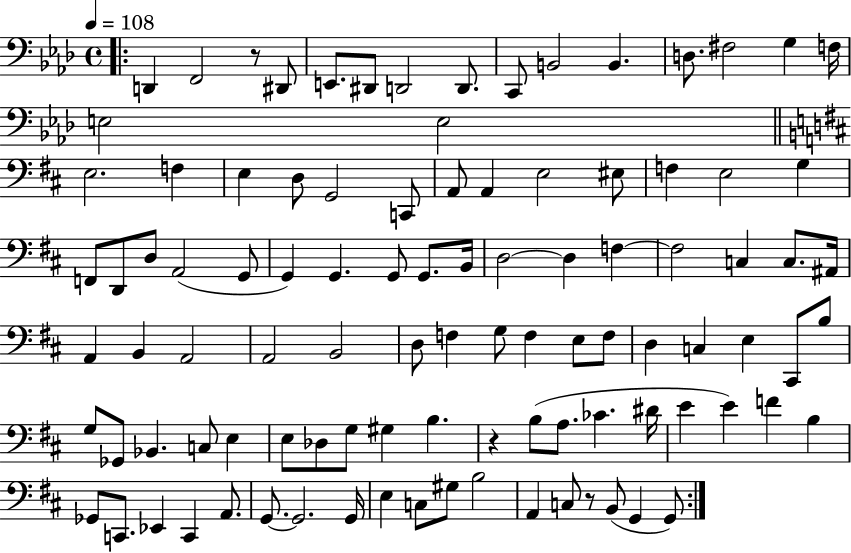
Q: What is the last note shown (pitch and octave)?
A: G2